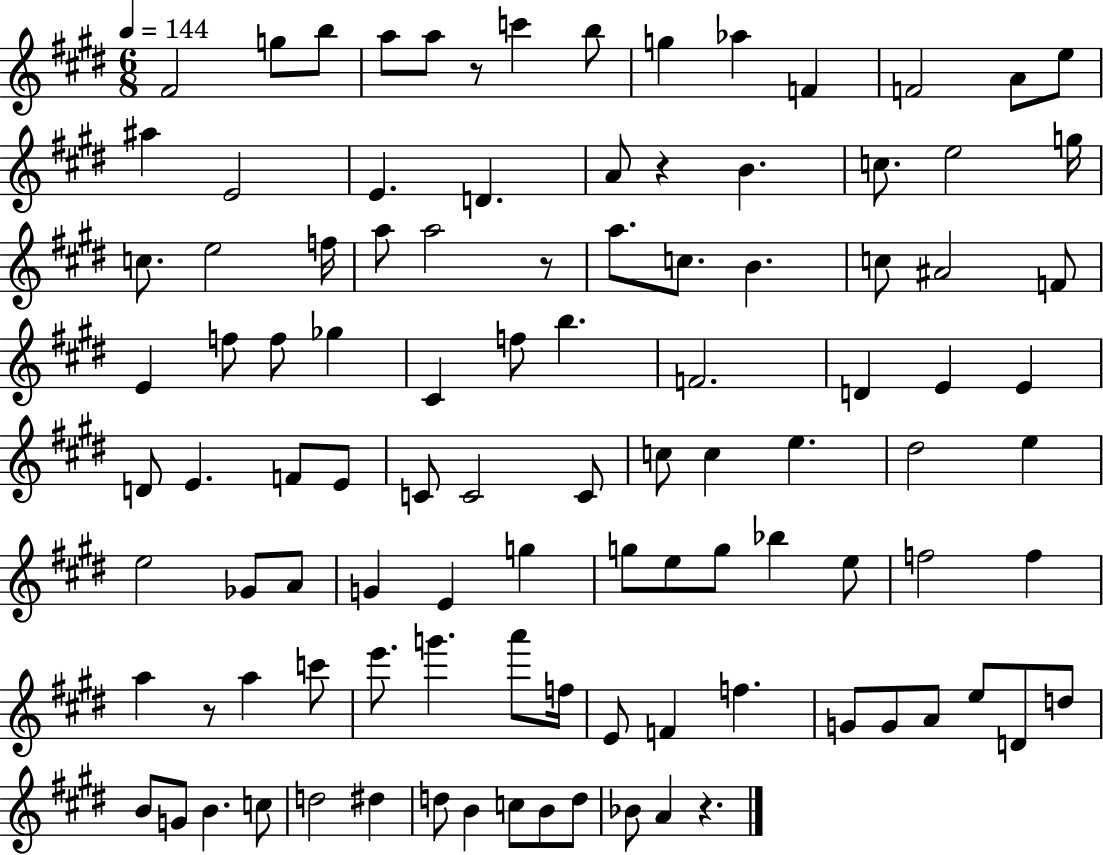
{
  \clef treble
  \numericTimeSignature
  \time 6/8
  \key e \major
  \tempo 4 = 144
  fis'2 g''8 b''8 | a''8 a''8 r8 c'''4 b''8 | g''4 aes''4 f'4 | f'2 a'8 e''8 | \break ais''4 e'2 | e'4. d'4. | a'8 r4 b'4. | c''8. e''2 g''16 | \break c''8. e''2 f''16 | a''8 a''2 r8 | a''8. c''8. b'4. | c''8 ais'2 f'8 | \break e'4 f''8 f''8 ges''4 | cis'4 f''8 b''4. | f'2. | d'4 e'4 e'4 | \break d'8 e'4. f'8 e'8 | c'8 c'2 c'8 | c''8 c''4 e''4. | dis''2 e''4 | \break e''2 ges'8 a'8 | g'4 e'4 g''4 | g''8 e''8 g''8 bes''4 e''8 | f''2 f''4 | \break a''4 r8 a''4 c'''8 | e'''8. g'''4. a'''8 f''16 | e'8 f'4 f''4. | g'8 g'8 a'8 e''8 d'8 d''8 | \break b'8 g'8 b'4. c''8 | d''2 dis''4 | d''8 b'4 c''8 b'8 d''8 | bes'8 a'4 r4. | \break \bar "|."
}